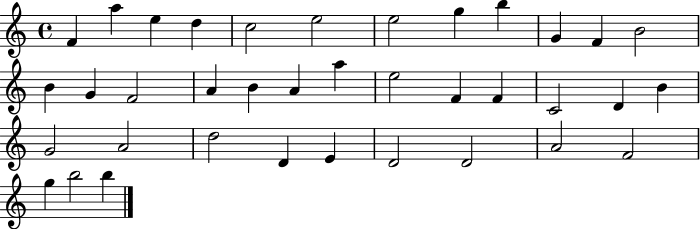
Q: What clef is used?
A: treble